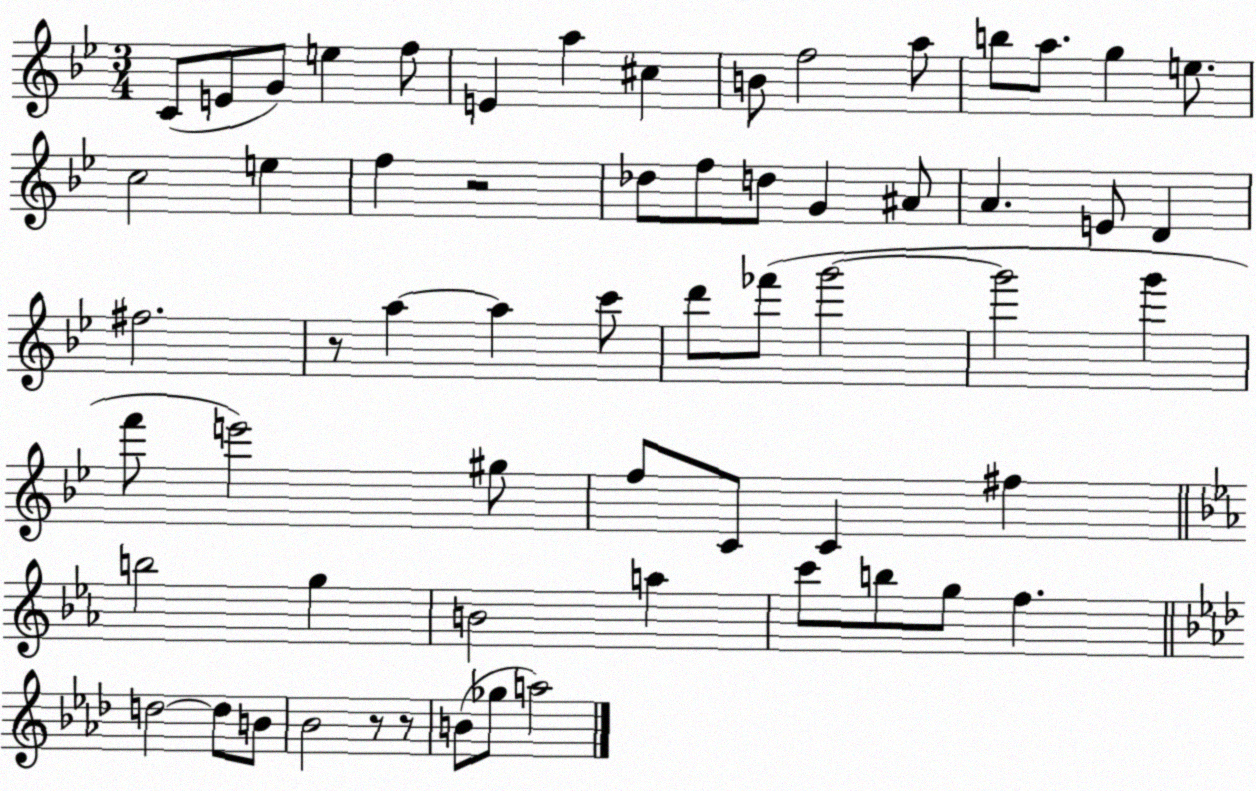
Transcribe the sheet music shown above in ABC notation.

X:1
T:
M:3/4
L:1/8
K:Bb
(C =E G) =e2 f | =E2 a2 ^c2 | =B f4 a | =b a3/2 g2 =e3/2 |
c4 =e2 | f2 z4 | _d f =d G2 ^A | A3 =E D2 |
^f6 | z a2- a2 c' | d' (_f' g'4- | g'4 g'2 |
f' =e'4) ^g | f C C2 ^f2 ||
K:Eb
=b4 g2 | =B4 =a2 | c' =b g f3 ||
K:Ab
=d4- =d =B | B4 z z | (=B _g =a4) |]